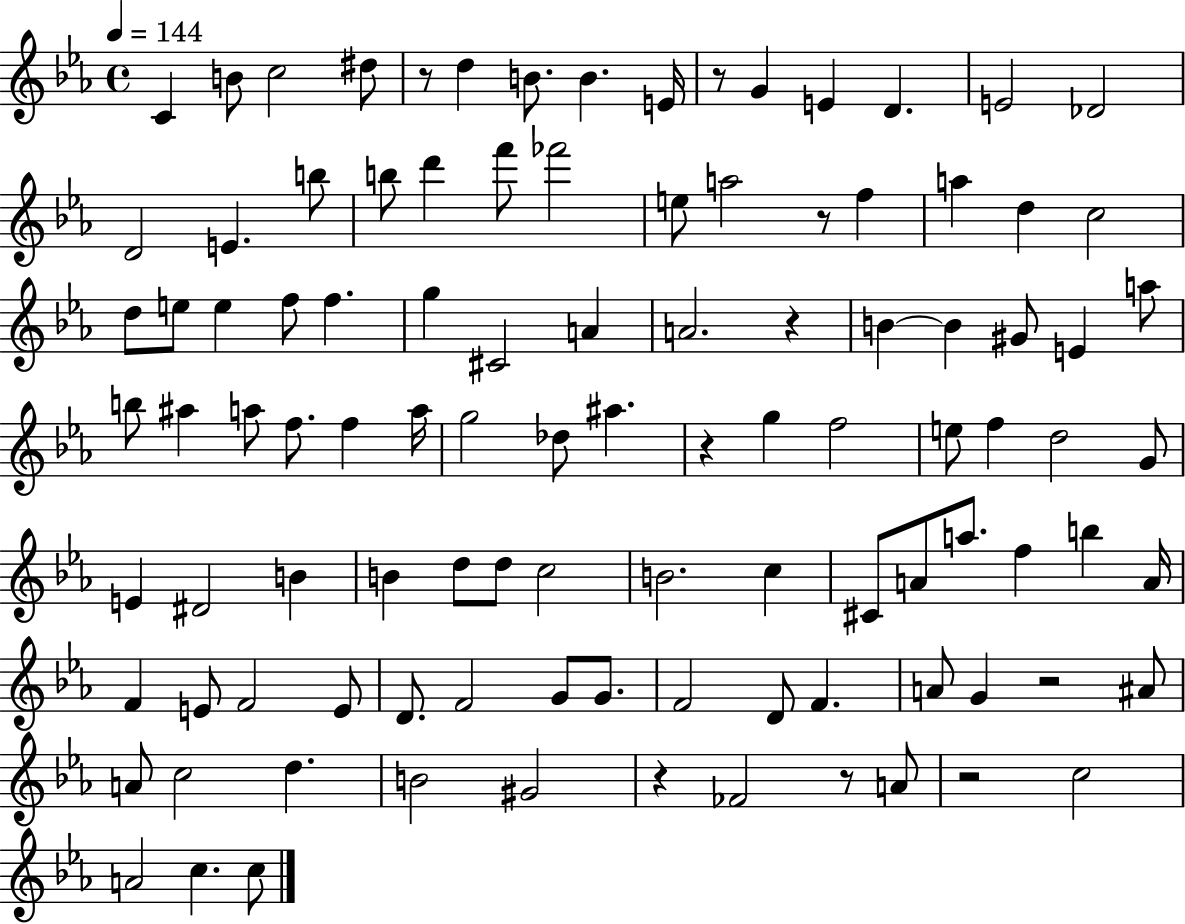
{
  \clef treble
  \time 4/4
  \defaultTimeSignature
  \key ees \major
  \tempo 4 = 144
  c'4 b'8 c''2 dis''8 | r8 d''4 b'8. b'4. e'16 | r8 g'4 e'4 d'4. | e'2 des'2 | \break d'2 e'4. b''8 | b''8 d'''4 f'''8 fes'''2 | e''8 a''2 r8 f''4 | a''4 d''4 c''2 | \break d''8 e''8 e''4 f''8 f''4. | g''4 cis'2 a'4 | a'2. r4 | b'4~ b'4 gis'8 e'4 a''8 | \break b''8 ais''4 a''8 f''8. f''4 a''16 | g''2 des''8 ais''4. | r4 g''4 f''2 | e''8 f''4 d''2 g'8 | \break e'4 dis'2 b'4 | b'4 d''8 d''8 c''2 | b'2. c''4 | cis'8 a'8 a''8. f''4 b''4 a'16 | \break f'4 e'8 f'2 e'8 | d'8. f'2 g'8 g'8. | f'2 d'8 f'4. | a'8 g'4 r2 ais'8 | \break a'8 c''2 d''4. | b'2 gis'2 | r4 fes'2 r8 a'8 | r2 c''2 | \break a'2 c''4. c''8 | \bar "|."
}